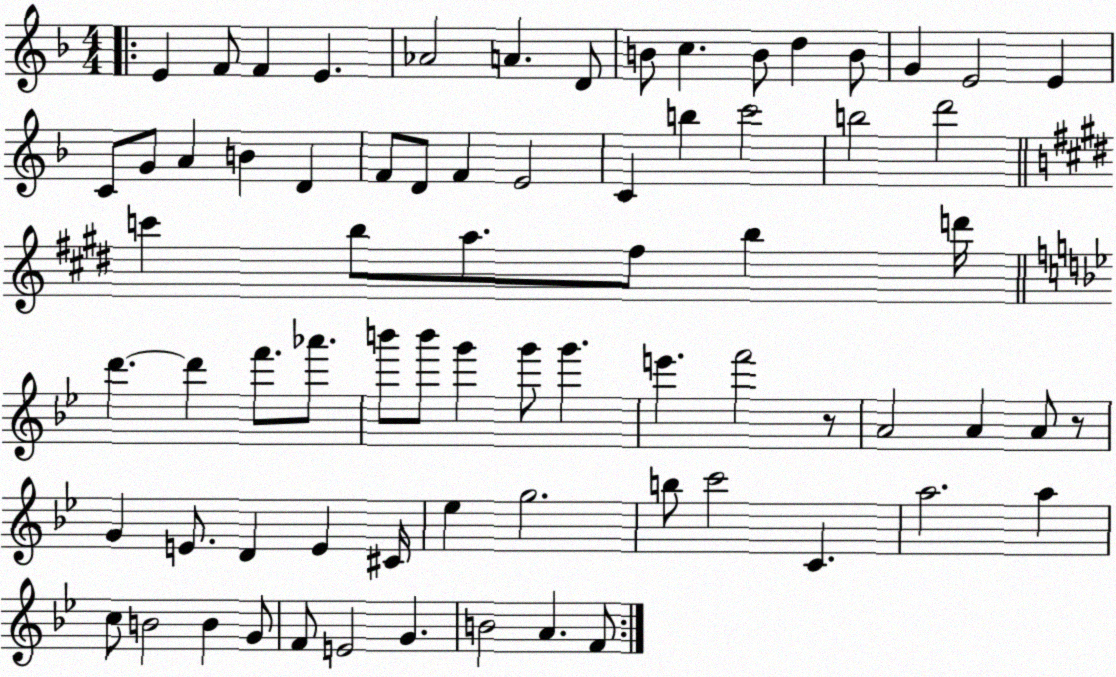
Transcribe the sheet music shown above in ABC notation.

X:1
T:
M:4/4
L:1/8
K:F
|: E2 F F2 E3 | _A4 =A3 D | =B c3 =B d2 =B | G2 E4 E2 |
C G A2 =B2 D2 | F D F2 E4 | C2 =b2 c'4 | =b4 d'4 ||
K:E
=c'2 b a3/2 f b2 =d'/2 ||
K:Bb
d'3- d'2 f'3/2 _a'3/2 | =b' =b' g'2 g' g'3 | =e'3 f'4 z | A4 A2 A z |
G2 =E3/2 D2 =E2 ^C/2 | e2 g6 | =b c'4 C3 | a6 a2 |
c =B4 =B2 G | F =E4 G3 | =B4 A3 F :|